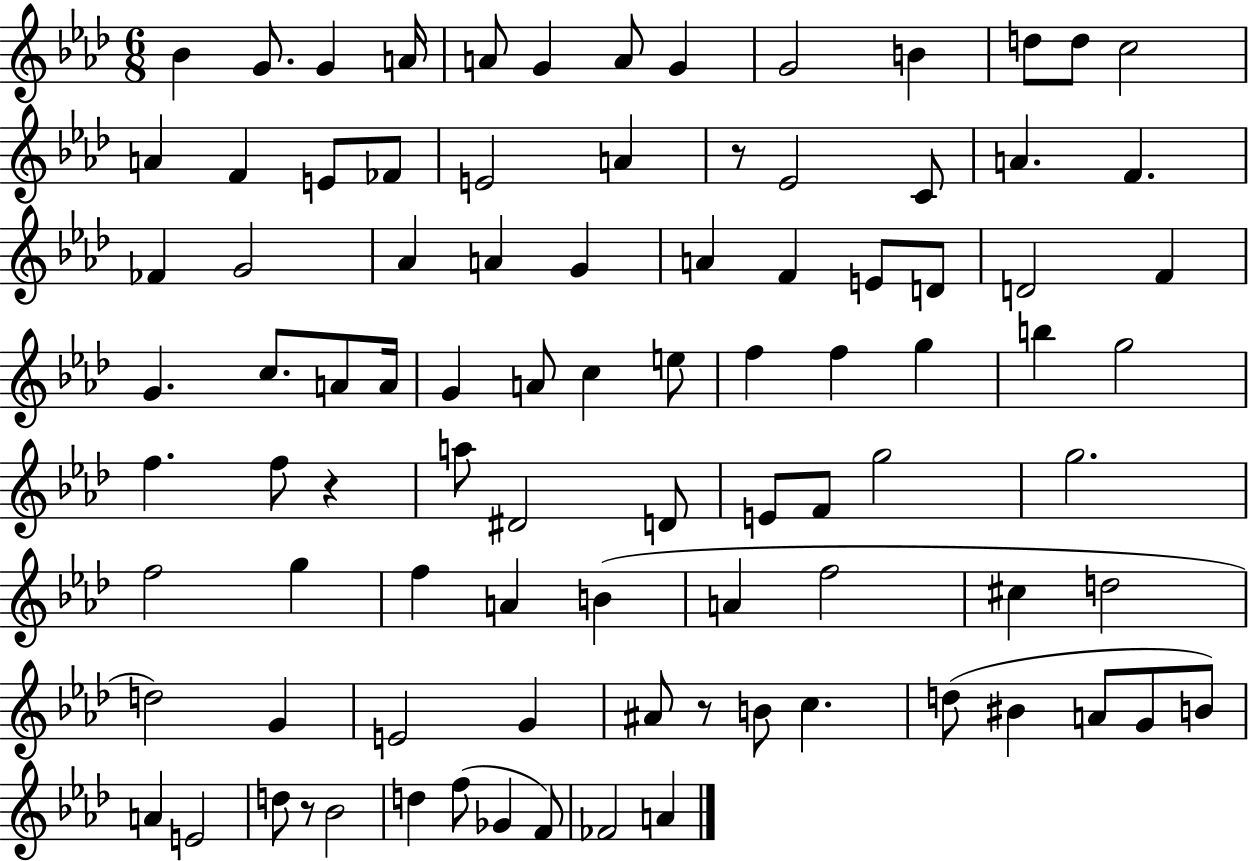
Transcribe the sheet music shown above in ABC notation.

X:1
T:
M:6/8
L:1/8
K:Ab
B2 G3/2 G2 =A/2 | =A G2 =A G2 | G4 =B2 | =d =d c4 |
=A2 F2 =E _F | =E4 =A2 | z E4 C | =A3 F3 |
_F2 G4 | A2 =A2 G2 | =A2 F2 =E =D | =D4 F2 |
G3 c3/2 =A =A/2 | G2 =A c2 =e | f2 f2 g2 | =b2 g4 |
f3 f z2 | =a ^D4 =D | =E F g4 | g6 |
f4 g2 | f2 =A2 (=B2 | =A2 f4 | ^c2 =d4 |
=d4) G2 | =E4 G2 | ^A z =B c3 | (=d ^B2 =A G =B) |
=A2 =E4 | =d z B4 | =d2 (f _G2 F) | _F4 =A2 |]